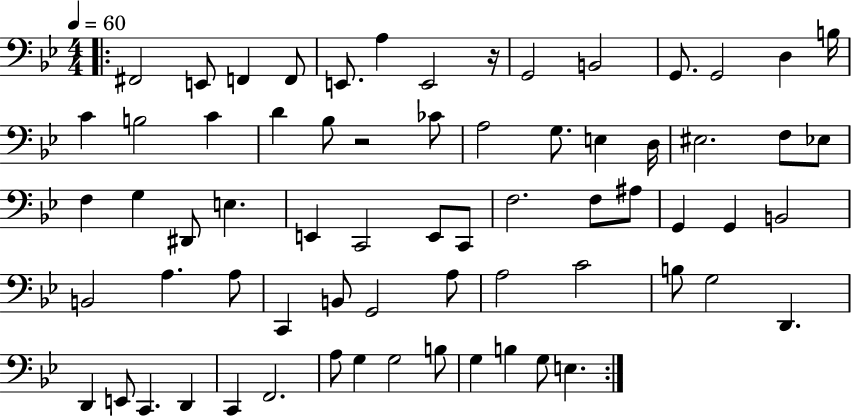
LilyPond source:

{
  \clef bass
  \numericTimeSignature
  \time 4/4
  \key bes \major
  \tempo 4 = 60
  \repeat volta 2 { \bar ".|:" fis,2 e,8 f,4 f,8 | e,8. a4 e,2 r16 | g,2 b,2 | g,8. g,2 d4 b16 | \break c'4 b2 c'4 | d'4 bes8 r2 ces'8 | a2 g8. e4 d16 | eis2. f8 ees8 | \break f4 g4 dis,8 e4. | e,4 c,2 e,8 c,8 | f2. f8 ais8 | g,4 g,4 b,2 | \break b,2 a4. a8 | c,4 b,8 g,2 a8 | a2 c'2 | b8 g2 d,4. | \break d,4 e,8 c,4. d,4 | c,4 f,2. | a8 g4 g2 b8 | g4 b4 g8 e4. | \break }
}